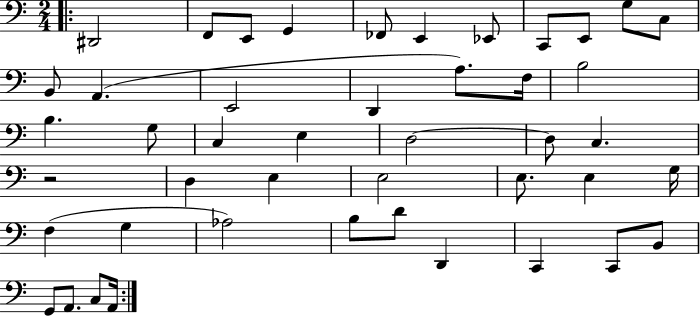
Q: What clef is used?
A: bass